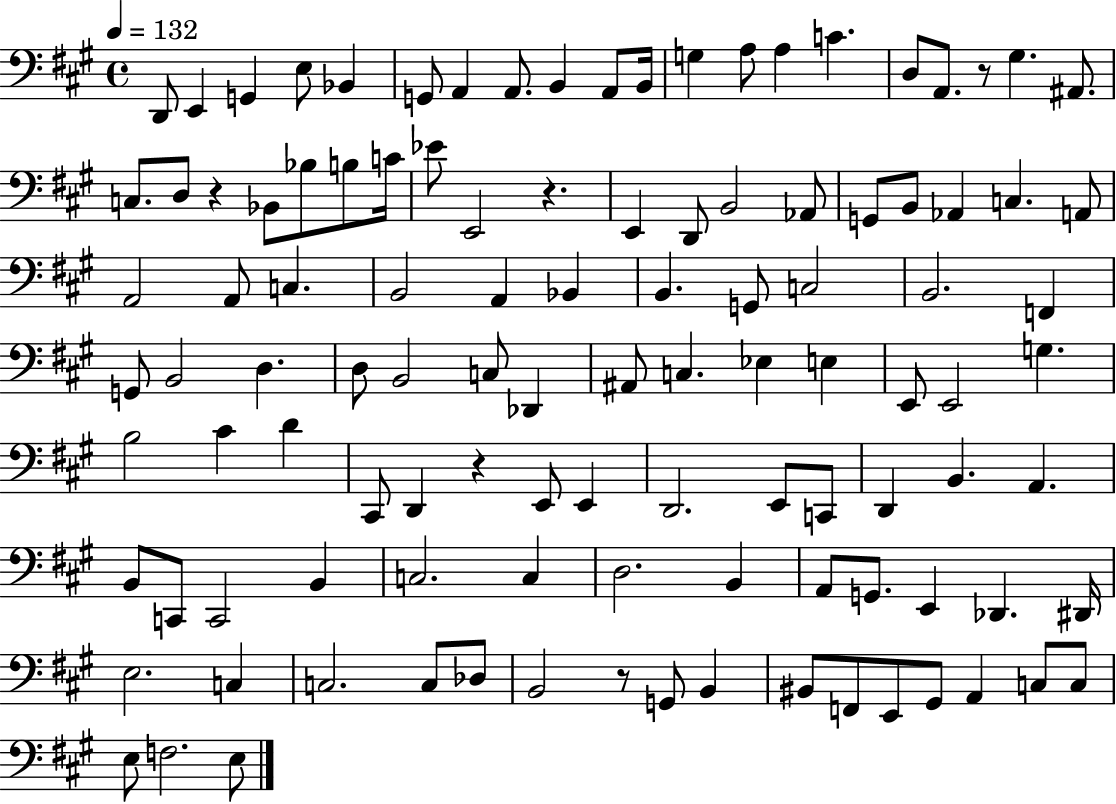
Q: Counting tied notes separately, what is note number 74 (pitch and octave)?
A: A2